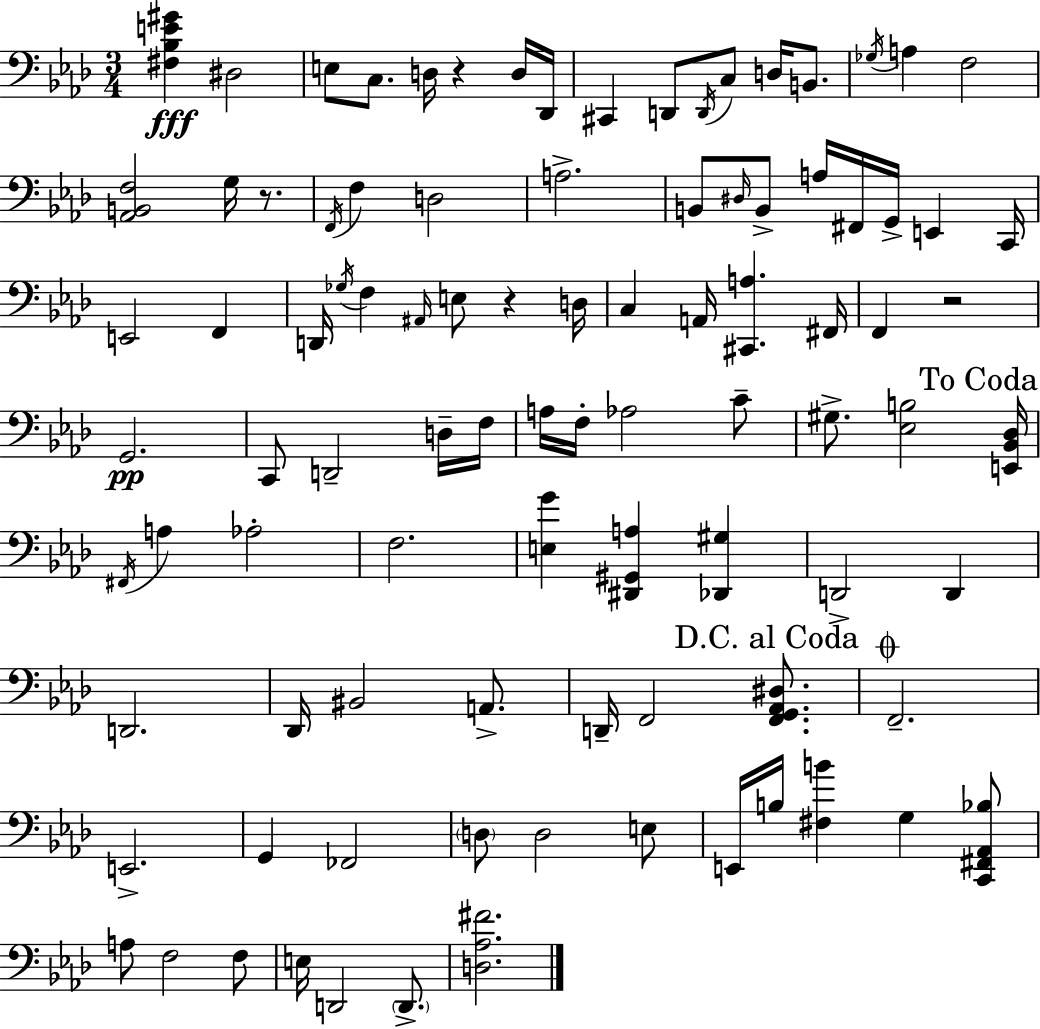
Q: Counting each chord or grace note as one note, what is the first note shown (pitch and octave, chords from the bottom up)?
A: [F#3,Bb3,E4,G#4]